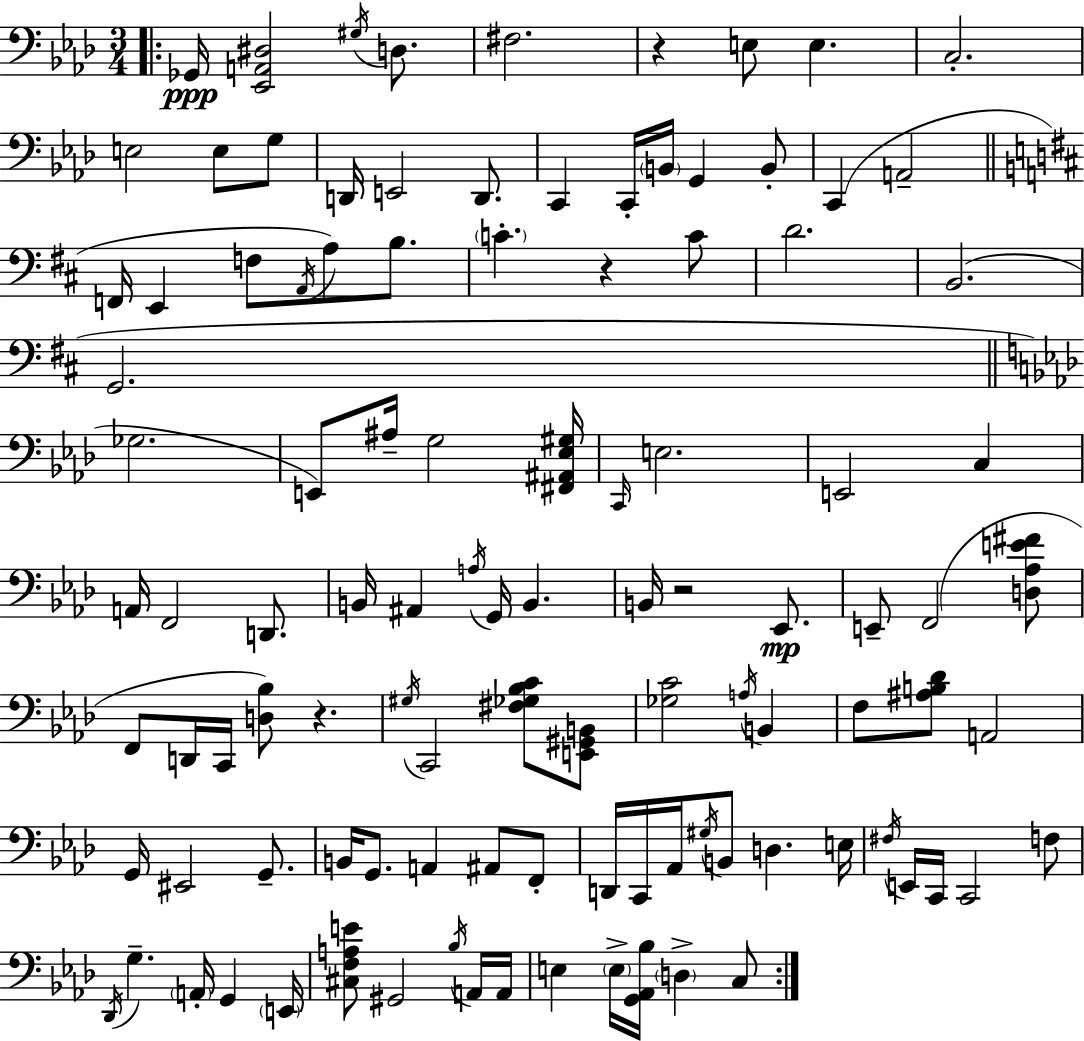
{
  \clef bass
  \numericTimeSignature
  \time 3/4
  \key f \minor
  \repeat volta 2 { \bar ".|:" ges,16\ppp <ees, a, dis>2 \acciaccatura { gis16 } d8. | fis2. | r4 e8 e4. | c2.-. | \break e2 e8 g8 | d,16 e,2 d,8. | c,4 c,16-. \parenthesize b,16 g,4 b,8-. | c,4( a,2-- | \break \bar "||" \break \key d \major f,16 e,4 f8 \acciaccatura { a,16 }) a8 b8. | \parenthesize c'4.-. r4 c'8 | d'2. | b,2.( | \break g,2. | \bar "||" \break \key aes \major ges2. | e,8) ais16-- g2 <fis, ais, ees gis>16 | \grace { c,16 } e2. | e,2 c4 | \break a,16 f,2 d,8. | b,16 ais,4 \acciaccatura { a16 } g,16 b,4. | b,16 r2 ees,8.\mp | e,8-- f,2( <d aes e' fis'>8 | \break f,8 d,16 c,16 <d bes>8) r4. | \acciaccatura { gis16 } c,2 <fis ges bes c'>8 <e, gis, b,>8 | <ges c'>2 \acciaccatura { a16 } b,4 | f8 <ais b des'>8 a,2 | \break g,16 eis,2 g,8.-- | b,16 g,8. a,4 ais,8 f,8-. | d,16 c,16 aes,16 \acciaccatura { gis16 } b,8 d4. e16 | \acciaccatura { fis16 } e,16 c,16 c,2 f8 | \break \acciaccatura { des,16 } g4.-- \parenthesize a,16-. g,4 \parenthesize e,16 | <cis f a e'>8 gis,2 \acciaccatura { bes16 } a,16 a,16 | e4 \parenthesize e16-> <g, aes, bes>16 \parenthesize d4-> c8 | }
}